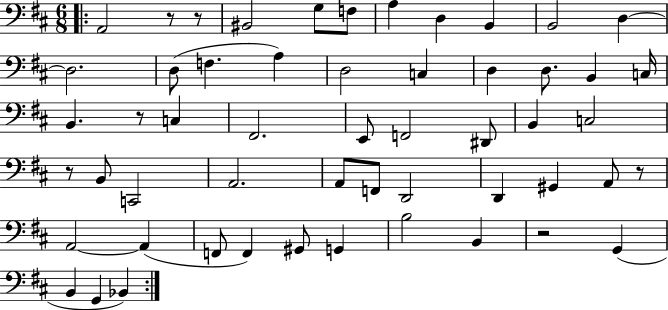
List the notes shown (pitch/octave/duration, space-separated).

A2/h R/e R/e B#2/h G3/e F3/e A3/q D3/q B2/q B2/h D3/q D3/h. D3/e F3/q. A3/q D3/h C3/q D3/q D3/e. B2/q C3/s B2/q. R/e C3/q F#2/h. E2/e F2/h D#2/e B2/q C3/h R/e B2/e C2/h A2/h. A2/e F2/e D2/h D2/q G#2/q A2/e R/e A2/h A2/q F2/e F2/q G#2/e G2/q B3/h B2/q R/h G2/q B2/q G2/q Bb2/q